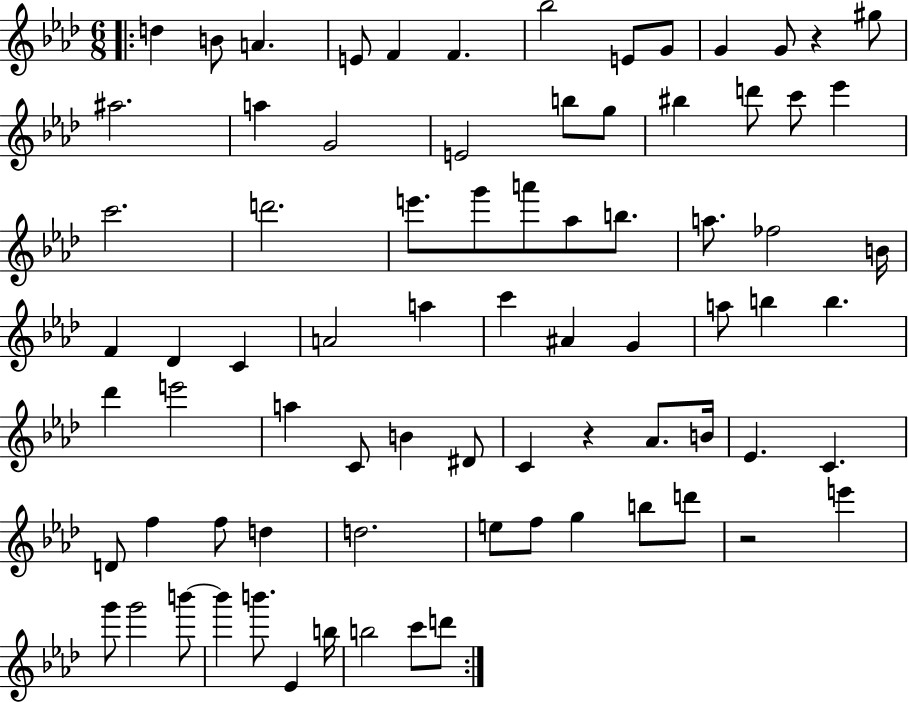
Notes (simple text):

D5/q B4/e A4/q. E4/e F4/q F4/q. Bb5/h E4/e G4/e G4/q G4/e R/q G#5/e A#5/h. A5/q G4/h E4/h B5/e G5/e B#5/q D6/e C6/e Eb6/q C6/h. D6/h. E6/e. G6/e A6/e Ab5/e B5/e. A5/e. Fb5/h B4/s F4/q Db4/q C4/q A4/h A5/q C6/q A#4/q G4/q A5/e B5/q B5/q. Db6/q E6/h A5/q C4/e B4/q D#4/e C4/q R/q Ab4/e. B4/s Eb4/q. C4/q. D4/e F5/q F5/e D5/q D5/h. E5/e F5/e G5/q B5/e D6/e R/h E6/q G6/e G6/h B6/e B6/q B6/e. Eb4/q B5/s B5/h C6/e D6/e